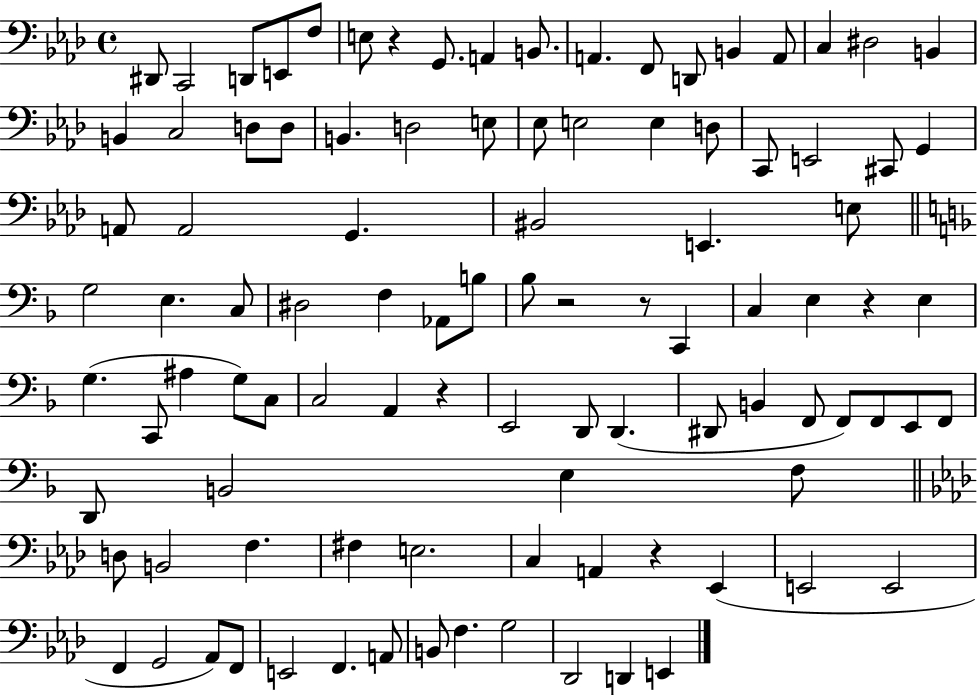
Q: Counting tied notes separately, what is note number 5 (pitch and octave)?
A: F3